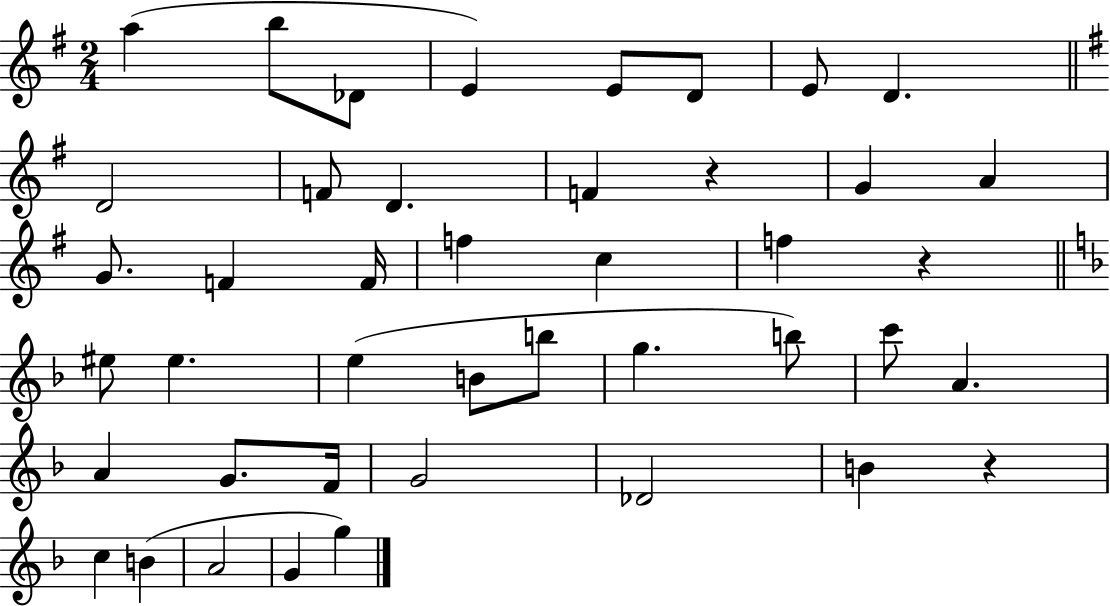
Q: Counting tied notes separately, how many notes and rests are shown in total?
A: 43